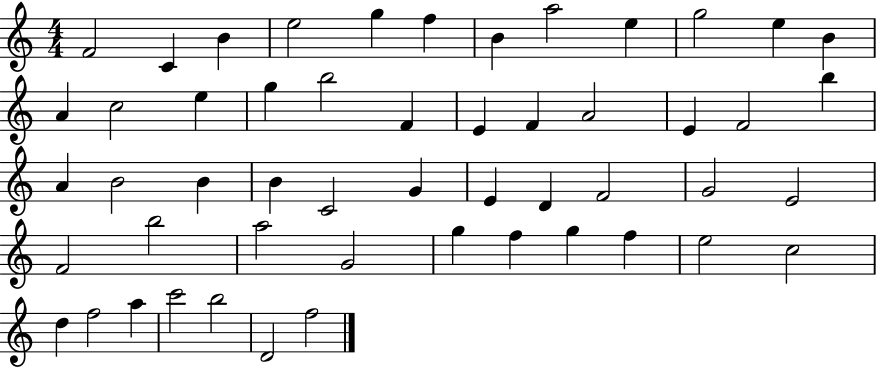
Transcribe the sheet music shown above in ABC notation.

X:1
T:
M:4/4
L:1/8
K:C
F4 C2 B2 | e4 g2 f2 | B2 a4 e2 | g4 e2 B2 |
A2 c4 e2 | g2 b4 F2 | E2 F2 A4 | E2 F4 b2 |
A2 B4 B2 | B2 C4 G2 | E2 D2 F4 | G4 E4 |
F4 b4 | a4 G4 | g2 f2 g2 f2 | e4 c4 |
d2 f4 a2 | c'4 b4 | D4 f4 |]